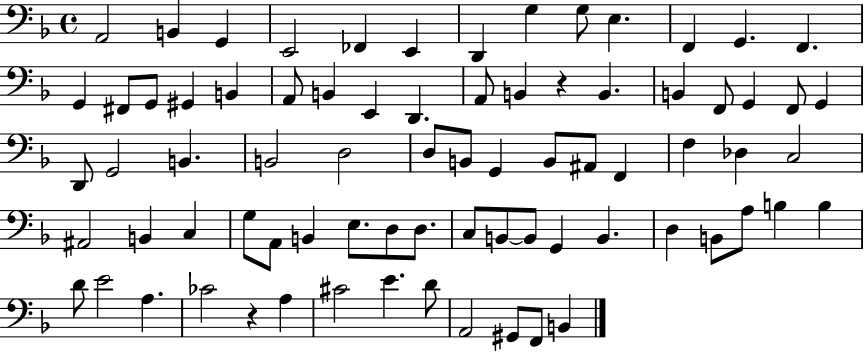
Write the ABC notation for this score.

X:1
T:
M:C
L:1/8
K:F clef=bass
A,,4 =B,,2 G,,2 | E,,4 _F,,2 E,,2 | D,,2 G,2 G, E,3 | F,,2 G,,3 F,,3 |
G,,2 ^F,, G,, ^G,,2 =B,,2 | A,, =B,,2 E,,2 D,,3 | A,, =B,,2 z2 =B,,3 | =B,,2 F,, G,,2 F,, G,,2 |
D,, G,,4 =B,,3 | =B,,4 D,4 | D, =B,, G,,2 =B,, ^A,, F,,2 | F,2 _D,2 C,4 |
^A,,4 =B,,2 C,2 | G, A,, =B,,2 E,3/2 D, D,3/2 | C, =B,,- =B,, G,,2 =B,,3 | D,2 =B,, A, =B,2 =B,2 |
D E4 A,3 | _C4 z2 A,2 | ^C4 E3 D | A,,4 ^G,, F,, =B,,2 |]